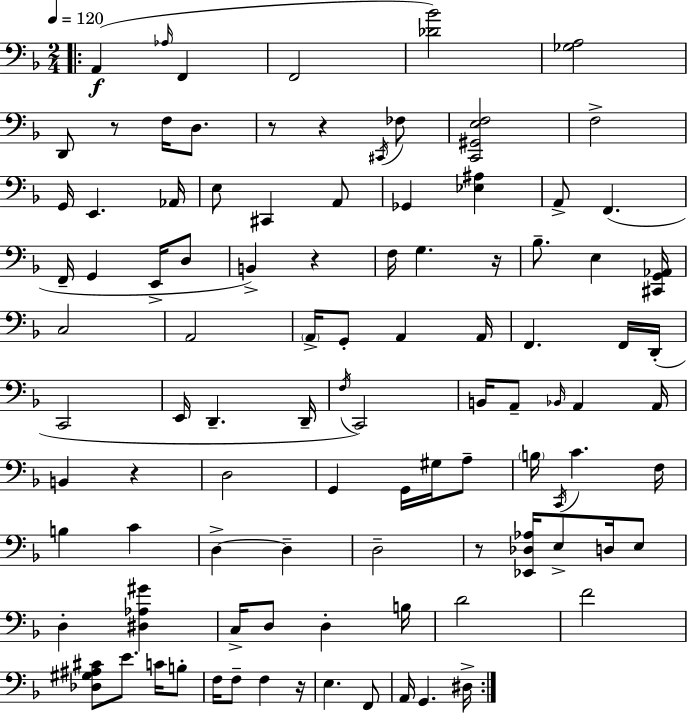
A2/q {Ab3/s} F2/q F2/h [Db4,Bb4]/h [Gb3,A3]/h D2/e R/e F3/s D3/e. R/e R/q {C#2/s} Fb3/e [C2,G#2,E3,F3]/h F3/h G2/s E2/q. Ab2/s E3/e C#2/q A2/e Gb2/q [Eb3,A#3]/q A2/e F2/q. F2/s G2/q E2/s D3/e B2/q R/q F3/s G3/q. R/s Bb3/e. E3/q [C#2,G2,Ab2]/s C3/h A2/h A2/s G2/e A2/q A2/s F2/q. F2/s D2/s C2/h E2/s D2/q. D2/s {F3/s} C2/h B2/s A2/e {Bb2/s} A2/q A2/s B2/q R/q D3/h G2/q G2/s G#3/s A3/e B3/s {C2/s} C4/q. F3/s B3/q C4/q D3/q D3/q D3/h R/e [Eb2,Db3,Ab3]/s E3/e D3/s E3/e D3/q [D#3,Ab3,G#4]/q C3/s D3/e D3/q B3/s D4/h F4/h [Db3,G#3,A#3,C#4]/e E4/e. C4/s B3/e F3/s F3/e F3/q R/s E3/q. F2/e A2/s G2/q. D#3/s